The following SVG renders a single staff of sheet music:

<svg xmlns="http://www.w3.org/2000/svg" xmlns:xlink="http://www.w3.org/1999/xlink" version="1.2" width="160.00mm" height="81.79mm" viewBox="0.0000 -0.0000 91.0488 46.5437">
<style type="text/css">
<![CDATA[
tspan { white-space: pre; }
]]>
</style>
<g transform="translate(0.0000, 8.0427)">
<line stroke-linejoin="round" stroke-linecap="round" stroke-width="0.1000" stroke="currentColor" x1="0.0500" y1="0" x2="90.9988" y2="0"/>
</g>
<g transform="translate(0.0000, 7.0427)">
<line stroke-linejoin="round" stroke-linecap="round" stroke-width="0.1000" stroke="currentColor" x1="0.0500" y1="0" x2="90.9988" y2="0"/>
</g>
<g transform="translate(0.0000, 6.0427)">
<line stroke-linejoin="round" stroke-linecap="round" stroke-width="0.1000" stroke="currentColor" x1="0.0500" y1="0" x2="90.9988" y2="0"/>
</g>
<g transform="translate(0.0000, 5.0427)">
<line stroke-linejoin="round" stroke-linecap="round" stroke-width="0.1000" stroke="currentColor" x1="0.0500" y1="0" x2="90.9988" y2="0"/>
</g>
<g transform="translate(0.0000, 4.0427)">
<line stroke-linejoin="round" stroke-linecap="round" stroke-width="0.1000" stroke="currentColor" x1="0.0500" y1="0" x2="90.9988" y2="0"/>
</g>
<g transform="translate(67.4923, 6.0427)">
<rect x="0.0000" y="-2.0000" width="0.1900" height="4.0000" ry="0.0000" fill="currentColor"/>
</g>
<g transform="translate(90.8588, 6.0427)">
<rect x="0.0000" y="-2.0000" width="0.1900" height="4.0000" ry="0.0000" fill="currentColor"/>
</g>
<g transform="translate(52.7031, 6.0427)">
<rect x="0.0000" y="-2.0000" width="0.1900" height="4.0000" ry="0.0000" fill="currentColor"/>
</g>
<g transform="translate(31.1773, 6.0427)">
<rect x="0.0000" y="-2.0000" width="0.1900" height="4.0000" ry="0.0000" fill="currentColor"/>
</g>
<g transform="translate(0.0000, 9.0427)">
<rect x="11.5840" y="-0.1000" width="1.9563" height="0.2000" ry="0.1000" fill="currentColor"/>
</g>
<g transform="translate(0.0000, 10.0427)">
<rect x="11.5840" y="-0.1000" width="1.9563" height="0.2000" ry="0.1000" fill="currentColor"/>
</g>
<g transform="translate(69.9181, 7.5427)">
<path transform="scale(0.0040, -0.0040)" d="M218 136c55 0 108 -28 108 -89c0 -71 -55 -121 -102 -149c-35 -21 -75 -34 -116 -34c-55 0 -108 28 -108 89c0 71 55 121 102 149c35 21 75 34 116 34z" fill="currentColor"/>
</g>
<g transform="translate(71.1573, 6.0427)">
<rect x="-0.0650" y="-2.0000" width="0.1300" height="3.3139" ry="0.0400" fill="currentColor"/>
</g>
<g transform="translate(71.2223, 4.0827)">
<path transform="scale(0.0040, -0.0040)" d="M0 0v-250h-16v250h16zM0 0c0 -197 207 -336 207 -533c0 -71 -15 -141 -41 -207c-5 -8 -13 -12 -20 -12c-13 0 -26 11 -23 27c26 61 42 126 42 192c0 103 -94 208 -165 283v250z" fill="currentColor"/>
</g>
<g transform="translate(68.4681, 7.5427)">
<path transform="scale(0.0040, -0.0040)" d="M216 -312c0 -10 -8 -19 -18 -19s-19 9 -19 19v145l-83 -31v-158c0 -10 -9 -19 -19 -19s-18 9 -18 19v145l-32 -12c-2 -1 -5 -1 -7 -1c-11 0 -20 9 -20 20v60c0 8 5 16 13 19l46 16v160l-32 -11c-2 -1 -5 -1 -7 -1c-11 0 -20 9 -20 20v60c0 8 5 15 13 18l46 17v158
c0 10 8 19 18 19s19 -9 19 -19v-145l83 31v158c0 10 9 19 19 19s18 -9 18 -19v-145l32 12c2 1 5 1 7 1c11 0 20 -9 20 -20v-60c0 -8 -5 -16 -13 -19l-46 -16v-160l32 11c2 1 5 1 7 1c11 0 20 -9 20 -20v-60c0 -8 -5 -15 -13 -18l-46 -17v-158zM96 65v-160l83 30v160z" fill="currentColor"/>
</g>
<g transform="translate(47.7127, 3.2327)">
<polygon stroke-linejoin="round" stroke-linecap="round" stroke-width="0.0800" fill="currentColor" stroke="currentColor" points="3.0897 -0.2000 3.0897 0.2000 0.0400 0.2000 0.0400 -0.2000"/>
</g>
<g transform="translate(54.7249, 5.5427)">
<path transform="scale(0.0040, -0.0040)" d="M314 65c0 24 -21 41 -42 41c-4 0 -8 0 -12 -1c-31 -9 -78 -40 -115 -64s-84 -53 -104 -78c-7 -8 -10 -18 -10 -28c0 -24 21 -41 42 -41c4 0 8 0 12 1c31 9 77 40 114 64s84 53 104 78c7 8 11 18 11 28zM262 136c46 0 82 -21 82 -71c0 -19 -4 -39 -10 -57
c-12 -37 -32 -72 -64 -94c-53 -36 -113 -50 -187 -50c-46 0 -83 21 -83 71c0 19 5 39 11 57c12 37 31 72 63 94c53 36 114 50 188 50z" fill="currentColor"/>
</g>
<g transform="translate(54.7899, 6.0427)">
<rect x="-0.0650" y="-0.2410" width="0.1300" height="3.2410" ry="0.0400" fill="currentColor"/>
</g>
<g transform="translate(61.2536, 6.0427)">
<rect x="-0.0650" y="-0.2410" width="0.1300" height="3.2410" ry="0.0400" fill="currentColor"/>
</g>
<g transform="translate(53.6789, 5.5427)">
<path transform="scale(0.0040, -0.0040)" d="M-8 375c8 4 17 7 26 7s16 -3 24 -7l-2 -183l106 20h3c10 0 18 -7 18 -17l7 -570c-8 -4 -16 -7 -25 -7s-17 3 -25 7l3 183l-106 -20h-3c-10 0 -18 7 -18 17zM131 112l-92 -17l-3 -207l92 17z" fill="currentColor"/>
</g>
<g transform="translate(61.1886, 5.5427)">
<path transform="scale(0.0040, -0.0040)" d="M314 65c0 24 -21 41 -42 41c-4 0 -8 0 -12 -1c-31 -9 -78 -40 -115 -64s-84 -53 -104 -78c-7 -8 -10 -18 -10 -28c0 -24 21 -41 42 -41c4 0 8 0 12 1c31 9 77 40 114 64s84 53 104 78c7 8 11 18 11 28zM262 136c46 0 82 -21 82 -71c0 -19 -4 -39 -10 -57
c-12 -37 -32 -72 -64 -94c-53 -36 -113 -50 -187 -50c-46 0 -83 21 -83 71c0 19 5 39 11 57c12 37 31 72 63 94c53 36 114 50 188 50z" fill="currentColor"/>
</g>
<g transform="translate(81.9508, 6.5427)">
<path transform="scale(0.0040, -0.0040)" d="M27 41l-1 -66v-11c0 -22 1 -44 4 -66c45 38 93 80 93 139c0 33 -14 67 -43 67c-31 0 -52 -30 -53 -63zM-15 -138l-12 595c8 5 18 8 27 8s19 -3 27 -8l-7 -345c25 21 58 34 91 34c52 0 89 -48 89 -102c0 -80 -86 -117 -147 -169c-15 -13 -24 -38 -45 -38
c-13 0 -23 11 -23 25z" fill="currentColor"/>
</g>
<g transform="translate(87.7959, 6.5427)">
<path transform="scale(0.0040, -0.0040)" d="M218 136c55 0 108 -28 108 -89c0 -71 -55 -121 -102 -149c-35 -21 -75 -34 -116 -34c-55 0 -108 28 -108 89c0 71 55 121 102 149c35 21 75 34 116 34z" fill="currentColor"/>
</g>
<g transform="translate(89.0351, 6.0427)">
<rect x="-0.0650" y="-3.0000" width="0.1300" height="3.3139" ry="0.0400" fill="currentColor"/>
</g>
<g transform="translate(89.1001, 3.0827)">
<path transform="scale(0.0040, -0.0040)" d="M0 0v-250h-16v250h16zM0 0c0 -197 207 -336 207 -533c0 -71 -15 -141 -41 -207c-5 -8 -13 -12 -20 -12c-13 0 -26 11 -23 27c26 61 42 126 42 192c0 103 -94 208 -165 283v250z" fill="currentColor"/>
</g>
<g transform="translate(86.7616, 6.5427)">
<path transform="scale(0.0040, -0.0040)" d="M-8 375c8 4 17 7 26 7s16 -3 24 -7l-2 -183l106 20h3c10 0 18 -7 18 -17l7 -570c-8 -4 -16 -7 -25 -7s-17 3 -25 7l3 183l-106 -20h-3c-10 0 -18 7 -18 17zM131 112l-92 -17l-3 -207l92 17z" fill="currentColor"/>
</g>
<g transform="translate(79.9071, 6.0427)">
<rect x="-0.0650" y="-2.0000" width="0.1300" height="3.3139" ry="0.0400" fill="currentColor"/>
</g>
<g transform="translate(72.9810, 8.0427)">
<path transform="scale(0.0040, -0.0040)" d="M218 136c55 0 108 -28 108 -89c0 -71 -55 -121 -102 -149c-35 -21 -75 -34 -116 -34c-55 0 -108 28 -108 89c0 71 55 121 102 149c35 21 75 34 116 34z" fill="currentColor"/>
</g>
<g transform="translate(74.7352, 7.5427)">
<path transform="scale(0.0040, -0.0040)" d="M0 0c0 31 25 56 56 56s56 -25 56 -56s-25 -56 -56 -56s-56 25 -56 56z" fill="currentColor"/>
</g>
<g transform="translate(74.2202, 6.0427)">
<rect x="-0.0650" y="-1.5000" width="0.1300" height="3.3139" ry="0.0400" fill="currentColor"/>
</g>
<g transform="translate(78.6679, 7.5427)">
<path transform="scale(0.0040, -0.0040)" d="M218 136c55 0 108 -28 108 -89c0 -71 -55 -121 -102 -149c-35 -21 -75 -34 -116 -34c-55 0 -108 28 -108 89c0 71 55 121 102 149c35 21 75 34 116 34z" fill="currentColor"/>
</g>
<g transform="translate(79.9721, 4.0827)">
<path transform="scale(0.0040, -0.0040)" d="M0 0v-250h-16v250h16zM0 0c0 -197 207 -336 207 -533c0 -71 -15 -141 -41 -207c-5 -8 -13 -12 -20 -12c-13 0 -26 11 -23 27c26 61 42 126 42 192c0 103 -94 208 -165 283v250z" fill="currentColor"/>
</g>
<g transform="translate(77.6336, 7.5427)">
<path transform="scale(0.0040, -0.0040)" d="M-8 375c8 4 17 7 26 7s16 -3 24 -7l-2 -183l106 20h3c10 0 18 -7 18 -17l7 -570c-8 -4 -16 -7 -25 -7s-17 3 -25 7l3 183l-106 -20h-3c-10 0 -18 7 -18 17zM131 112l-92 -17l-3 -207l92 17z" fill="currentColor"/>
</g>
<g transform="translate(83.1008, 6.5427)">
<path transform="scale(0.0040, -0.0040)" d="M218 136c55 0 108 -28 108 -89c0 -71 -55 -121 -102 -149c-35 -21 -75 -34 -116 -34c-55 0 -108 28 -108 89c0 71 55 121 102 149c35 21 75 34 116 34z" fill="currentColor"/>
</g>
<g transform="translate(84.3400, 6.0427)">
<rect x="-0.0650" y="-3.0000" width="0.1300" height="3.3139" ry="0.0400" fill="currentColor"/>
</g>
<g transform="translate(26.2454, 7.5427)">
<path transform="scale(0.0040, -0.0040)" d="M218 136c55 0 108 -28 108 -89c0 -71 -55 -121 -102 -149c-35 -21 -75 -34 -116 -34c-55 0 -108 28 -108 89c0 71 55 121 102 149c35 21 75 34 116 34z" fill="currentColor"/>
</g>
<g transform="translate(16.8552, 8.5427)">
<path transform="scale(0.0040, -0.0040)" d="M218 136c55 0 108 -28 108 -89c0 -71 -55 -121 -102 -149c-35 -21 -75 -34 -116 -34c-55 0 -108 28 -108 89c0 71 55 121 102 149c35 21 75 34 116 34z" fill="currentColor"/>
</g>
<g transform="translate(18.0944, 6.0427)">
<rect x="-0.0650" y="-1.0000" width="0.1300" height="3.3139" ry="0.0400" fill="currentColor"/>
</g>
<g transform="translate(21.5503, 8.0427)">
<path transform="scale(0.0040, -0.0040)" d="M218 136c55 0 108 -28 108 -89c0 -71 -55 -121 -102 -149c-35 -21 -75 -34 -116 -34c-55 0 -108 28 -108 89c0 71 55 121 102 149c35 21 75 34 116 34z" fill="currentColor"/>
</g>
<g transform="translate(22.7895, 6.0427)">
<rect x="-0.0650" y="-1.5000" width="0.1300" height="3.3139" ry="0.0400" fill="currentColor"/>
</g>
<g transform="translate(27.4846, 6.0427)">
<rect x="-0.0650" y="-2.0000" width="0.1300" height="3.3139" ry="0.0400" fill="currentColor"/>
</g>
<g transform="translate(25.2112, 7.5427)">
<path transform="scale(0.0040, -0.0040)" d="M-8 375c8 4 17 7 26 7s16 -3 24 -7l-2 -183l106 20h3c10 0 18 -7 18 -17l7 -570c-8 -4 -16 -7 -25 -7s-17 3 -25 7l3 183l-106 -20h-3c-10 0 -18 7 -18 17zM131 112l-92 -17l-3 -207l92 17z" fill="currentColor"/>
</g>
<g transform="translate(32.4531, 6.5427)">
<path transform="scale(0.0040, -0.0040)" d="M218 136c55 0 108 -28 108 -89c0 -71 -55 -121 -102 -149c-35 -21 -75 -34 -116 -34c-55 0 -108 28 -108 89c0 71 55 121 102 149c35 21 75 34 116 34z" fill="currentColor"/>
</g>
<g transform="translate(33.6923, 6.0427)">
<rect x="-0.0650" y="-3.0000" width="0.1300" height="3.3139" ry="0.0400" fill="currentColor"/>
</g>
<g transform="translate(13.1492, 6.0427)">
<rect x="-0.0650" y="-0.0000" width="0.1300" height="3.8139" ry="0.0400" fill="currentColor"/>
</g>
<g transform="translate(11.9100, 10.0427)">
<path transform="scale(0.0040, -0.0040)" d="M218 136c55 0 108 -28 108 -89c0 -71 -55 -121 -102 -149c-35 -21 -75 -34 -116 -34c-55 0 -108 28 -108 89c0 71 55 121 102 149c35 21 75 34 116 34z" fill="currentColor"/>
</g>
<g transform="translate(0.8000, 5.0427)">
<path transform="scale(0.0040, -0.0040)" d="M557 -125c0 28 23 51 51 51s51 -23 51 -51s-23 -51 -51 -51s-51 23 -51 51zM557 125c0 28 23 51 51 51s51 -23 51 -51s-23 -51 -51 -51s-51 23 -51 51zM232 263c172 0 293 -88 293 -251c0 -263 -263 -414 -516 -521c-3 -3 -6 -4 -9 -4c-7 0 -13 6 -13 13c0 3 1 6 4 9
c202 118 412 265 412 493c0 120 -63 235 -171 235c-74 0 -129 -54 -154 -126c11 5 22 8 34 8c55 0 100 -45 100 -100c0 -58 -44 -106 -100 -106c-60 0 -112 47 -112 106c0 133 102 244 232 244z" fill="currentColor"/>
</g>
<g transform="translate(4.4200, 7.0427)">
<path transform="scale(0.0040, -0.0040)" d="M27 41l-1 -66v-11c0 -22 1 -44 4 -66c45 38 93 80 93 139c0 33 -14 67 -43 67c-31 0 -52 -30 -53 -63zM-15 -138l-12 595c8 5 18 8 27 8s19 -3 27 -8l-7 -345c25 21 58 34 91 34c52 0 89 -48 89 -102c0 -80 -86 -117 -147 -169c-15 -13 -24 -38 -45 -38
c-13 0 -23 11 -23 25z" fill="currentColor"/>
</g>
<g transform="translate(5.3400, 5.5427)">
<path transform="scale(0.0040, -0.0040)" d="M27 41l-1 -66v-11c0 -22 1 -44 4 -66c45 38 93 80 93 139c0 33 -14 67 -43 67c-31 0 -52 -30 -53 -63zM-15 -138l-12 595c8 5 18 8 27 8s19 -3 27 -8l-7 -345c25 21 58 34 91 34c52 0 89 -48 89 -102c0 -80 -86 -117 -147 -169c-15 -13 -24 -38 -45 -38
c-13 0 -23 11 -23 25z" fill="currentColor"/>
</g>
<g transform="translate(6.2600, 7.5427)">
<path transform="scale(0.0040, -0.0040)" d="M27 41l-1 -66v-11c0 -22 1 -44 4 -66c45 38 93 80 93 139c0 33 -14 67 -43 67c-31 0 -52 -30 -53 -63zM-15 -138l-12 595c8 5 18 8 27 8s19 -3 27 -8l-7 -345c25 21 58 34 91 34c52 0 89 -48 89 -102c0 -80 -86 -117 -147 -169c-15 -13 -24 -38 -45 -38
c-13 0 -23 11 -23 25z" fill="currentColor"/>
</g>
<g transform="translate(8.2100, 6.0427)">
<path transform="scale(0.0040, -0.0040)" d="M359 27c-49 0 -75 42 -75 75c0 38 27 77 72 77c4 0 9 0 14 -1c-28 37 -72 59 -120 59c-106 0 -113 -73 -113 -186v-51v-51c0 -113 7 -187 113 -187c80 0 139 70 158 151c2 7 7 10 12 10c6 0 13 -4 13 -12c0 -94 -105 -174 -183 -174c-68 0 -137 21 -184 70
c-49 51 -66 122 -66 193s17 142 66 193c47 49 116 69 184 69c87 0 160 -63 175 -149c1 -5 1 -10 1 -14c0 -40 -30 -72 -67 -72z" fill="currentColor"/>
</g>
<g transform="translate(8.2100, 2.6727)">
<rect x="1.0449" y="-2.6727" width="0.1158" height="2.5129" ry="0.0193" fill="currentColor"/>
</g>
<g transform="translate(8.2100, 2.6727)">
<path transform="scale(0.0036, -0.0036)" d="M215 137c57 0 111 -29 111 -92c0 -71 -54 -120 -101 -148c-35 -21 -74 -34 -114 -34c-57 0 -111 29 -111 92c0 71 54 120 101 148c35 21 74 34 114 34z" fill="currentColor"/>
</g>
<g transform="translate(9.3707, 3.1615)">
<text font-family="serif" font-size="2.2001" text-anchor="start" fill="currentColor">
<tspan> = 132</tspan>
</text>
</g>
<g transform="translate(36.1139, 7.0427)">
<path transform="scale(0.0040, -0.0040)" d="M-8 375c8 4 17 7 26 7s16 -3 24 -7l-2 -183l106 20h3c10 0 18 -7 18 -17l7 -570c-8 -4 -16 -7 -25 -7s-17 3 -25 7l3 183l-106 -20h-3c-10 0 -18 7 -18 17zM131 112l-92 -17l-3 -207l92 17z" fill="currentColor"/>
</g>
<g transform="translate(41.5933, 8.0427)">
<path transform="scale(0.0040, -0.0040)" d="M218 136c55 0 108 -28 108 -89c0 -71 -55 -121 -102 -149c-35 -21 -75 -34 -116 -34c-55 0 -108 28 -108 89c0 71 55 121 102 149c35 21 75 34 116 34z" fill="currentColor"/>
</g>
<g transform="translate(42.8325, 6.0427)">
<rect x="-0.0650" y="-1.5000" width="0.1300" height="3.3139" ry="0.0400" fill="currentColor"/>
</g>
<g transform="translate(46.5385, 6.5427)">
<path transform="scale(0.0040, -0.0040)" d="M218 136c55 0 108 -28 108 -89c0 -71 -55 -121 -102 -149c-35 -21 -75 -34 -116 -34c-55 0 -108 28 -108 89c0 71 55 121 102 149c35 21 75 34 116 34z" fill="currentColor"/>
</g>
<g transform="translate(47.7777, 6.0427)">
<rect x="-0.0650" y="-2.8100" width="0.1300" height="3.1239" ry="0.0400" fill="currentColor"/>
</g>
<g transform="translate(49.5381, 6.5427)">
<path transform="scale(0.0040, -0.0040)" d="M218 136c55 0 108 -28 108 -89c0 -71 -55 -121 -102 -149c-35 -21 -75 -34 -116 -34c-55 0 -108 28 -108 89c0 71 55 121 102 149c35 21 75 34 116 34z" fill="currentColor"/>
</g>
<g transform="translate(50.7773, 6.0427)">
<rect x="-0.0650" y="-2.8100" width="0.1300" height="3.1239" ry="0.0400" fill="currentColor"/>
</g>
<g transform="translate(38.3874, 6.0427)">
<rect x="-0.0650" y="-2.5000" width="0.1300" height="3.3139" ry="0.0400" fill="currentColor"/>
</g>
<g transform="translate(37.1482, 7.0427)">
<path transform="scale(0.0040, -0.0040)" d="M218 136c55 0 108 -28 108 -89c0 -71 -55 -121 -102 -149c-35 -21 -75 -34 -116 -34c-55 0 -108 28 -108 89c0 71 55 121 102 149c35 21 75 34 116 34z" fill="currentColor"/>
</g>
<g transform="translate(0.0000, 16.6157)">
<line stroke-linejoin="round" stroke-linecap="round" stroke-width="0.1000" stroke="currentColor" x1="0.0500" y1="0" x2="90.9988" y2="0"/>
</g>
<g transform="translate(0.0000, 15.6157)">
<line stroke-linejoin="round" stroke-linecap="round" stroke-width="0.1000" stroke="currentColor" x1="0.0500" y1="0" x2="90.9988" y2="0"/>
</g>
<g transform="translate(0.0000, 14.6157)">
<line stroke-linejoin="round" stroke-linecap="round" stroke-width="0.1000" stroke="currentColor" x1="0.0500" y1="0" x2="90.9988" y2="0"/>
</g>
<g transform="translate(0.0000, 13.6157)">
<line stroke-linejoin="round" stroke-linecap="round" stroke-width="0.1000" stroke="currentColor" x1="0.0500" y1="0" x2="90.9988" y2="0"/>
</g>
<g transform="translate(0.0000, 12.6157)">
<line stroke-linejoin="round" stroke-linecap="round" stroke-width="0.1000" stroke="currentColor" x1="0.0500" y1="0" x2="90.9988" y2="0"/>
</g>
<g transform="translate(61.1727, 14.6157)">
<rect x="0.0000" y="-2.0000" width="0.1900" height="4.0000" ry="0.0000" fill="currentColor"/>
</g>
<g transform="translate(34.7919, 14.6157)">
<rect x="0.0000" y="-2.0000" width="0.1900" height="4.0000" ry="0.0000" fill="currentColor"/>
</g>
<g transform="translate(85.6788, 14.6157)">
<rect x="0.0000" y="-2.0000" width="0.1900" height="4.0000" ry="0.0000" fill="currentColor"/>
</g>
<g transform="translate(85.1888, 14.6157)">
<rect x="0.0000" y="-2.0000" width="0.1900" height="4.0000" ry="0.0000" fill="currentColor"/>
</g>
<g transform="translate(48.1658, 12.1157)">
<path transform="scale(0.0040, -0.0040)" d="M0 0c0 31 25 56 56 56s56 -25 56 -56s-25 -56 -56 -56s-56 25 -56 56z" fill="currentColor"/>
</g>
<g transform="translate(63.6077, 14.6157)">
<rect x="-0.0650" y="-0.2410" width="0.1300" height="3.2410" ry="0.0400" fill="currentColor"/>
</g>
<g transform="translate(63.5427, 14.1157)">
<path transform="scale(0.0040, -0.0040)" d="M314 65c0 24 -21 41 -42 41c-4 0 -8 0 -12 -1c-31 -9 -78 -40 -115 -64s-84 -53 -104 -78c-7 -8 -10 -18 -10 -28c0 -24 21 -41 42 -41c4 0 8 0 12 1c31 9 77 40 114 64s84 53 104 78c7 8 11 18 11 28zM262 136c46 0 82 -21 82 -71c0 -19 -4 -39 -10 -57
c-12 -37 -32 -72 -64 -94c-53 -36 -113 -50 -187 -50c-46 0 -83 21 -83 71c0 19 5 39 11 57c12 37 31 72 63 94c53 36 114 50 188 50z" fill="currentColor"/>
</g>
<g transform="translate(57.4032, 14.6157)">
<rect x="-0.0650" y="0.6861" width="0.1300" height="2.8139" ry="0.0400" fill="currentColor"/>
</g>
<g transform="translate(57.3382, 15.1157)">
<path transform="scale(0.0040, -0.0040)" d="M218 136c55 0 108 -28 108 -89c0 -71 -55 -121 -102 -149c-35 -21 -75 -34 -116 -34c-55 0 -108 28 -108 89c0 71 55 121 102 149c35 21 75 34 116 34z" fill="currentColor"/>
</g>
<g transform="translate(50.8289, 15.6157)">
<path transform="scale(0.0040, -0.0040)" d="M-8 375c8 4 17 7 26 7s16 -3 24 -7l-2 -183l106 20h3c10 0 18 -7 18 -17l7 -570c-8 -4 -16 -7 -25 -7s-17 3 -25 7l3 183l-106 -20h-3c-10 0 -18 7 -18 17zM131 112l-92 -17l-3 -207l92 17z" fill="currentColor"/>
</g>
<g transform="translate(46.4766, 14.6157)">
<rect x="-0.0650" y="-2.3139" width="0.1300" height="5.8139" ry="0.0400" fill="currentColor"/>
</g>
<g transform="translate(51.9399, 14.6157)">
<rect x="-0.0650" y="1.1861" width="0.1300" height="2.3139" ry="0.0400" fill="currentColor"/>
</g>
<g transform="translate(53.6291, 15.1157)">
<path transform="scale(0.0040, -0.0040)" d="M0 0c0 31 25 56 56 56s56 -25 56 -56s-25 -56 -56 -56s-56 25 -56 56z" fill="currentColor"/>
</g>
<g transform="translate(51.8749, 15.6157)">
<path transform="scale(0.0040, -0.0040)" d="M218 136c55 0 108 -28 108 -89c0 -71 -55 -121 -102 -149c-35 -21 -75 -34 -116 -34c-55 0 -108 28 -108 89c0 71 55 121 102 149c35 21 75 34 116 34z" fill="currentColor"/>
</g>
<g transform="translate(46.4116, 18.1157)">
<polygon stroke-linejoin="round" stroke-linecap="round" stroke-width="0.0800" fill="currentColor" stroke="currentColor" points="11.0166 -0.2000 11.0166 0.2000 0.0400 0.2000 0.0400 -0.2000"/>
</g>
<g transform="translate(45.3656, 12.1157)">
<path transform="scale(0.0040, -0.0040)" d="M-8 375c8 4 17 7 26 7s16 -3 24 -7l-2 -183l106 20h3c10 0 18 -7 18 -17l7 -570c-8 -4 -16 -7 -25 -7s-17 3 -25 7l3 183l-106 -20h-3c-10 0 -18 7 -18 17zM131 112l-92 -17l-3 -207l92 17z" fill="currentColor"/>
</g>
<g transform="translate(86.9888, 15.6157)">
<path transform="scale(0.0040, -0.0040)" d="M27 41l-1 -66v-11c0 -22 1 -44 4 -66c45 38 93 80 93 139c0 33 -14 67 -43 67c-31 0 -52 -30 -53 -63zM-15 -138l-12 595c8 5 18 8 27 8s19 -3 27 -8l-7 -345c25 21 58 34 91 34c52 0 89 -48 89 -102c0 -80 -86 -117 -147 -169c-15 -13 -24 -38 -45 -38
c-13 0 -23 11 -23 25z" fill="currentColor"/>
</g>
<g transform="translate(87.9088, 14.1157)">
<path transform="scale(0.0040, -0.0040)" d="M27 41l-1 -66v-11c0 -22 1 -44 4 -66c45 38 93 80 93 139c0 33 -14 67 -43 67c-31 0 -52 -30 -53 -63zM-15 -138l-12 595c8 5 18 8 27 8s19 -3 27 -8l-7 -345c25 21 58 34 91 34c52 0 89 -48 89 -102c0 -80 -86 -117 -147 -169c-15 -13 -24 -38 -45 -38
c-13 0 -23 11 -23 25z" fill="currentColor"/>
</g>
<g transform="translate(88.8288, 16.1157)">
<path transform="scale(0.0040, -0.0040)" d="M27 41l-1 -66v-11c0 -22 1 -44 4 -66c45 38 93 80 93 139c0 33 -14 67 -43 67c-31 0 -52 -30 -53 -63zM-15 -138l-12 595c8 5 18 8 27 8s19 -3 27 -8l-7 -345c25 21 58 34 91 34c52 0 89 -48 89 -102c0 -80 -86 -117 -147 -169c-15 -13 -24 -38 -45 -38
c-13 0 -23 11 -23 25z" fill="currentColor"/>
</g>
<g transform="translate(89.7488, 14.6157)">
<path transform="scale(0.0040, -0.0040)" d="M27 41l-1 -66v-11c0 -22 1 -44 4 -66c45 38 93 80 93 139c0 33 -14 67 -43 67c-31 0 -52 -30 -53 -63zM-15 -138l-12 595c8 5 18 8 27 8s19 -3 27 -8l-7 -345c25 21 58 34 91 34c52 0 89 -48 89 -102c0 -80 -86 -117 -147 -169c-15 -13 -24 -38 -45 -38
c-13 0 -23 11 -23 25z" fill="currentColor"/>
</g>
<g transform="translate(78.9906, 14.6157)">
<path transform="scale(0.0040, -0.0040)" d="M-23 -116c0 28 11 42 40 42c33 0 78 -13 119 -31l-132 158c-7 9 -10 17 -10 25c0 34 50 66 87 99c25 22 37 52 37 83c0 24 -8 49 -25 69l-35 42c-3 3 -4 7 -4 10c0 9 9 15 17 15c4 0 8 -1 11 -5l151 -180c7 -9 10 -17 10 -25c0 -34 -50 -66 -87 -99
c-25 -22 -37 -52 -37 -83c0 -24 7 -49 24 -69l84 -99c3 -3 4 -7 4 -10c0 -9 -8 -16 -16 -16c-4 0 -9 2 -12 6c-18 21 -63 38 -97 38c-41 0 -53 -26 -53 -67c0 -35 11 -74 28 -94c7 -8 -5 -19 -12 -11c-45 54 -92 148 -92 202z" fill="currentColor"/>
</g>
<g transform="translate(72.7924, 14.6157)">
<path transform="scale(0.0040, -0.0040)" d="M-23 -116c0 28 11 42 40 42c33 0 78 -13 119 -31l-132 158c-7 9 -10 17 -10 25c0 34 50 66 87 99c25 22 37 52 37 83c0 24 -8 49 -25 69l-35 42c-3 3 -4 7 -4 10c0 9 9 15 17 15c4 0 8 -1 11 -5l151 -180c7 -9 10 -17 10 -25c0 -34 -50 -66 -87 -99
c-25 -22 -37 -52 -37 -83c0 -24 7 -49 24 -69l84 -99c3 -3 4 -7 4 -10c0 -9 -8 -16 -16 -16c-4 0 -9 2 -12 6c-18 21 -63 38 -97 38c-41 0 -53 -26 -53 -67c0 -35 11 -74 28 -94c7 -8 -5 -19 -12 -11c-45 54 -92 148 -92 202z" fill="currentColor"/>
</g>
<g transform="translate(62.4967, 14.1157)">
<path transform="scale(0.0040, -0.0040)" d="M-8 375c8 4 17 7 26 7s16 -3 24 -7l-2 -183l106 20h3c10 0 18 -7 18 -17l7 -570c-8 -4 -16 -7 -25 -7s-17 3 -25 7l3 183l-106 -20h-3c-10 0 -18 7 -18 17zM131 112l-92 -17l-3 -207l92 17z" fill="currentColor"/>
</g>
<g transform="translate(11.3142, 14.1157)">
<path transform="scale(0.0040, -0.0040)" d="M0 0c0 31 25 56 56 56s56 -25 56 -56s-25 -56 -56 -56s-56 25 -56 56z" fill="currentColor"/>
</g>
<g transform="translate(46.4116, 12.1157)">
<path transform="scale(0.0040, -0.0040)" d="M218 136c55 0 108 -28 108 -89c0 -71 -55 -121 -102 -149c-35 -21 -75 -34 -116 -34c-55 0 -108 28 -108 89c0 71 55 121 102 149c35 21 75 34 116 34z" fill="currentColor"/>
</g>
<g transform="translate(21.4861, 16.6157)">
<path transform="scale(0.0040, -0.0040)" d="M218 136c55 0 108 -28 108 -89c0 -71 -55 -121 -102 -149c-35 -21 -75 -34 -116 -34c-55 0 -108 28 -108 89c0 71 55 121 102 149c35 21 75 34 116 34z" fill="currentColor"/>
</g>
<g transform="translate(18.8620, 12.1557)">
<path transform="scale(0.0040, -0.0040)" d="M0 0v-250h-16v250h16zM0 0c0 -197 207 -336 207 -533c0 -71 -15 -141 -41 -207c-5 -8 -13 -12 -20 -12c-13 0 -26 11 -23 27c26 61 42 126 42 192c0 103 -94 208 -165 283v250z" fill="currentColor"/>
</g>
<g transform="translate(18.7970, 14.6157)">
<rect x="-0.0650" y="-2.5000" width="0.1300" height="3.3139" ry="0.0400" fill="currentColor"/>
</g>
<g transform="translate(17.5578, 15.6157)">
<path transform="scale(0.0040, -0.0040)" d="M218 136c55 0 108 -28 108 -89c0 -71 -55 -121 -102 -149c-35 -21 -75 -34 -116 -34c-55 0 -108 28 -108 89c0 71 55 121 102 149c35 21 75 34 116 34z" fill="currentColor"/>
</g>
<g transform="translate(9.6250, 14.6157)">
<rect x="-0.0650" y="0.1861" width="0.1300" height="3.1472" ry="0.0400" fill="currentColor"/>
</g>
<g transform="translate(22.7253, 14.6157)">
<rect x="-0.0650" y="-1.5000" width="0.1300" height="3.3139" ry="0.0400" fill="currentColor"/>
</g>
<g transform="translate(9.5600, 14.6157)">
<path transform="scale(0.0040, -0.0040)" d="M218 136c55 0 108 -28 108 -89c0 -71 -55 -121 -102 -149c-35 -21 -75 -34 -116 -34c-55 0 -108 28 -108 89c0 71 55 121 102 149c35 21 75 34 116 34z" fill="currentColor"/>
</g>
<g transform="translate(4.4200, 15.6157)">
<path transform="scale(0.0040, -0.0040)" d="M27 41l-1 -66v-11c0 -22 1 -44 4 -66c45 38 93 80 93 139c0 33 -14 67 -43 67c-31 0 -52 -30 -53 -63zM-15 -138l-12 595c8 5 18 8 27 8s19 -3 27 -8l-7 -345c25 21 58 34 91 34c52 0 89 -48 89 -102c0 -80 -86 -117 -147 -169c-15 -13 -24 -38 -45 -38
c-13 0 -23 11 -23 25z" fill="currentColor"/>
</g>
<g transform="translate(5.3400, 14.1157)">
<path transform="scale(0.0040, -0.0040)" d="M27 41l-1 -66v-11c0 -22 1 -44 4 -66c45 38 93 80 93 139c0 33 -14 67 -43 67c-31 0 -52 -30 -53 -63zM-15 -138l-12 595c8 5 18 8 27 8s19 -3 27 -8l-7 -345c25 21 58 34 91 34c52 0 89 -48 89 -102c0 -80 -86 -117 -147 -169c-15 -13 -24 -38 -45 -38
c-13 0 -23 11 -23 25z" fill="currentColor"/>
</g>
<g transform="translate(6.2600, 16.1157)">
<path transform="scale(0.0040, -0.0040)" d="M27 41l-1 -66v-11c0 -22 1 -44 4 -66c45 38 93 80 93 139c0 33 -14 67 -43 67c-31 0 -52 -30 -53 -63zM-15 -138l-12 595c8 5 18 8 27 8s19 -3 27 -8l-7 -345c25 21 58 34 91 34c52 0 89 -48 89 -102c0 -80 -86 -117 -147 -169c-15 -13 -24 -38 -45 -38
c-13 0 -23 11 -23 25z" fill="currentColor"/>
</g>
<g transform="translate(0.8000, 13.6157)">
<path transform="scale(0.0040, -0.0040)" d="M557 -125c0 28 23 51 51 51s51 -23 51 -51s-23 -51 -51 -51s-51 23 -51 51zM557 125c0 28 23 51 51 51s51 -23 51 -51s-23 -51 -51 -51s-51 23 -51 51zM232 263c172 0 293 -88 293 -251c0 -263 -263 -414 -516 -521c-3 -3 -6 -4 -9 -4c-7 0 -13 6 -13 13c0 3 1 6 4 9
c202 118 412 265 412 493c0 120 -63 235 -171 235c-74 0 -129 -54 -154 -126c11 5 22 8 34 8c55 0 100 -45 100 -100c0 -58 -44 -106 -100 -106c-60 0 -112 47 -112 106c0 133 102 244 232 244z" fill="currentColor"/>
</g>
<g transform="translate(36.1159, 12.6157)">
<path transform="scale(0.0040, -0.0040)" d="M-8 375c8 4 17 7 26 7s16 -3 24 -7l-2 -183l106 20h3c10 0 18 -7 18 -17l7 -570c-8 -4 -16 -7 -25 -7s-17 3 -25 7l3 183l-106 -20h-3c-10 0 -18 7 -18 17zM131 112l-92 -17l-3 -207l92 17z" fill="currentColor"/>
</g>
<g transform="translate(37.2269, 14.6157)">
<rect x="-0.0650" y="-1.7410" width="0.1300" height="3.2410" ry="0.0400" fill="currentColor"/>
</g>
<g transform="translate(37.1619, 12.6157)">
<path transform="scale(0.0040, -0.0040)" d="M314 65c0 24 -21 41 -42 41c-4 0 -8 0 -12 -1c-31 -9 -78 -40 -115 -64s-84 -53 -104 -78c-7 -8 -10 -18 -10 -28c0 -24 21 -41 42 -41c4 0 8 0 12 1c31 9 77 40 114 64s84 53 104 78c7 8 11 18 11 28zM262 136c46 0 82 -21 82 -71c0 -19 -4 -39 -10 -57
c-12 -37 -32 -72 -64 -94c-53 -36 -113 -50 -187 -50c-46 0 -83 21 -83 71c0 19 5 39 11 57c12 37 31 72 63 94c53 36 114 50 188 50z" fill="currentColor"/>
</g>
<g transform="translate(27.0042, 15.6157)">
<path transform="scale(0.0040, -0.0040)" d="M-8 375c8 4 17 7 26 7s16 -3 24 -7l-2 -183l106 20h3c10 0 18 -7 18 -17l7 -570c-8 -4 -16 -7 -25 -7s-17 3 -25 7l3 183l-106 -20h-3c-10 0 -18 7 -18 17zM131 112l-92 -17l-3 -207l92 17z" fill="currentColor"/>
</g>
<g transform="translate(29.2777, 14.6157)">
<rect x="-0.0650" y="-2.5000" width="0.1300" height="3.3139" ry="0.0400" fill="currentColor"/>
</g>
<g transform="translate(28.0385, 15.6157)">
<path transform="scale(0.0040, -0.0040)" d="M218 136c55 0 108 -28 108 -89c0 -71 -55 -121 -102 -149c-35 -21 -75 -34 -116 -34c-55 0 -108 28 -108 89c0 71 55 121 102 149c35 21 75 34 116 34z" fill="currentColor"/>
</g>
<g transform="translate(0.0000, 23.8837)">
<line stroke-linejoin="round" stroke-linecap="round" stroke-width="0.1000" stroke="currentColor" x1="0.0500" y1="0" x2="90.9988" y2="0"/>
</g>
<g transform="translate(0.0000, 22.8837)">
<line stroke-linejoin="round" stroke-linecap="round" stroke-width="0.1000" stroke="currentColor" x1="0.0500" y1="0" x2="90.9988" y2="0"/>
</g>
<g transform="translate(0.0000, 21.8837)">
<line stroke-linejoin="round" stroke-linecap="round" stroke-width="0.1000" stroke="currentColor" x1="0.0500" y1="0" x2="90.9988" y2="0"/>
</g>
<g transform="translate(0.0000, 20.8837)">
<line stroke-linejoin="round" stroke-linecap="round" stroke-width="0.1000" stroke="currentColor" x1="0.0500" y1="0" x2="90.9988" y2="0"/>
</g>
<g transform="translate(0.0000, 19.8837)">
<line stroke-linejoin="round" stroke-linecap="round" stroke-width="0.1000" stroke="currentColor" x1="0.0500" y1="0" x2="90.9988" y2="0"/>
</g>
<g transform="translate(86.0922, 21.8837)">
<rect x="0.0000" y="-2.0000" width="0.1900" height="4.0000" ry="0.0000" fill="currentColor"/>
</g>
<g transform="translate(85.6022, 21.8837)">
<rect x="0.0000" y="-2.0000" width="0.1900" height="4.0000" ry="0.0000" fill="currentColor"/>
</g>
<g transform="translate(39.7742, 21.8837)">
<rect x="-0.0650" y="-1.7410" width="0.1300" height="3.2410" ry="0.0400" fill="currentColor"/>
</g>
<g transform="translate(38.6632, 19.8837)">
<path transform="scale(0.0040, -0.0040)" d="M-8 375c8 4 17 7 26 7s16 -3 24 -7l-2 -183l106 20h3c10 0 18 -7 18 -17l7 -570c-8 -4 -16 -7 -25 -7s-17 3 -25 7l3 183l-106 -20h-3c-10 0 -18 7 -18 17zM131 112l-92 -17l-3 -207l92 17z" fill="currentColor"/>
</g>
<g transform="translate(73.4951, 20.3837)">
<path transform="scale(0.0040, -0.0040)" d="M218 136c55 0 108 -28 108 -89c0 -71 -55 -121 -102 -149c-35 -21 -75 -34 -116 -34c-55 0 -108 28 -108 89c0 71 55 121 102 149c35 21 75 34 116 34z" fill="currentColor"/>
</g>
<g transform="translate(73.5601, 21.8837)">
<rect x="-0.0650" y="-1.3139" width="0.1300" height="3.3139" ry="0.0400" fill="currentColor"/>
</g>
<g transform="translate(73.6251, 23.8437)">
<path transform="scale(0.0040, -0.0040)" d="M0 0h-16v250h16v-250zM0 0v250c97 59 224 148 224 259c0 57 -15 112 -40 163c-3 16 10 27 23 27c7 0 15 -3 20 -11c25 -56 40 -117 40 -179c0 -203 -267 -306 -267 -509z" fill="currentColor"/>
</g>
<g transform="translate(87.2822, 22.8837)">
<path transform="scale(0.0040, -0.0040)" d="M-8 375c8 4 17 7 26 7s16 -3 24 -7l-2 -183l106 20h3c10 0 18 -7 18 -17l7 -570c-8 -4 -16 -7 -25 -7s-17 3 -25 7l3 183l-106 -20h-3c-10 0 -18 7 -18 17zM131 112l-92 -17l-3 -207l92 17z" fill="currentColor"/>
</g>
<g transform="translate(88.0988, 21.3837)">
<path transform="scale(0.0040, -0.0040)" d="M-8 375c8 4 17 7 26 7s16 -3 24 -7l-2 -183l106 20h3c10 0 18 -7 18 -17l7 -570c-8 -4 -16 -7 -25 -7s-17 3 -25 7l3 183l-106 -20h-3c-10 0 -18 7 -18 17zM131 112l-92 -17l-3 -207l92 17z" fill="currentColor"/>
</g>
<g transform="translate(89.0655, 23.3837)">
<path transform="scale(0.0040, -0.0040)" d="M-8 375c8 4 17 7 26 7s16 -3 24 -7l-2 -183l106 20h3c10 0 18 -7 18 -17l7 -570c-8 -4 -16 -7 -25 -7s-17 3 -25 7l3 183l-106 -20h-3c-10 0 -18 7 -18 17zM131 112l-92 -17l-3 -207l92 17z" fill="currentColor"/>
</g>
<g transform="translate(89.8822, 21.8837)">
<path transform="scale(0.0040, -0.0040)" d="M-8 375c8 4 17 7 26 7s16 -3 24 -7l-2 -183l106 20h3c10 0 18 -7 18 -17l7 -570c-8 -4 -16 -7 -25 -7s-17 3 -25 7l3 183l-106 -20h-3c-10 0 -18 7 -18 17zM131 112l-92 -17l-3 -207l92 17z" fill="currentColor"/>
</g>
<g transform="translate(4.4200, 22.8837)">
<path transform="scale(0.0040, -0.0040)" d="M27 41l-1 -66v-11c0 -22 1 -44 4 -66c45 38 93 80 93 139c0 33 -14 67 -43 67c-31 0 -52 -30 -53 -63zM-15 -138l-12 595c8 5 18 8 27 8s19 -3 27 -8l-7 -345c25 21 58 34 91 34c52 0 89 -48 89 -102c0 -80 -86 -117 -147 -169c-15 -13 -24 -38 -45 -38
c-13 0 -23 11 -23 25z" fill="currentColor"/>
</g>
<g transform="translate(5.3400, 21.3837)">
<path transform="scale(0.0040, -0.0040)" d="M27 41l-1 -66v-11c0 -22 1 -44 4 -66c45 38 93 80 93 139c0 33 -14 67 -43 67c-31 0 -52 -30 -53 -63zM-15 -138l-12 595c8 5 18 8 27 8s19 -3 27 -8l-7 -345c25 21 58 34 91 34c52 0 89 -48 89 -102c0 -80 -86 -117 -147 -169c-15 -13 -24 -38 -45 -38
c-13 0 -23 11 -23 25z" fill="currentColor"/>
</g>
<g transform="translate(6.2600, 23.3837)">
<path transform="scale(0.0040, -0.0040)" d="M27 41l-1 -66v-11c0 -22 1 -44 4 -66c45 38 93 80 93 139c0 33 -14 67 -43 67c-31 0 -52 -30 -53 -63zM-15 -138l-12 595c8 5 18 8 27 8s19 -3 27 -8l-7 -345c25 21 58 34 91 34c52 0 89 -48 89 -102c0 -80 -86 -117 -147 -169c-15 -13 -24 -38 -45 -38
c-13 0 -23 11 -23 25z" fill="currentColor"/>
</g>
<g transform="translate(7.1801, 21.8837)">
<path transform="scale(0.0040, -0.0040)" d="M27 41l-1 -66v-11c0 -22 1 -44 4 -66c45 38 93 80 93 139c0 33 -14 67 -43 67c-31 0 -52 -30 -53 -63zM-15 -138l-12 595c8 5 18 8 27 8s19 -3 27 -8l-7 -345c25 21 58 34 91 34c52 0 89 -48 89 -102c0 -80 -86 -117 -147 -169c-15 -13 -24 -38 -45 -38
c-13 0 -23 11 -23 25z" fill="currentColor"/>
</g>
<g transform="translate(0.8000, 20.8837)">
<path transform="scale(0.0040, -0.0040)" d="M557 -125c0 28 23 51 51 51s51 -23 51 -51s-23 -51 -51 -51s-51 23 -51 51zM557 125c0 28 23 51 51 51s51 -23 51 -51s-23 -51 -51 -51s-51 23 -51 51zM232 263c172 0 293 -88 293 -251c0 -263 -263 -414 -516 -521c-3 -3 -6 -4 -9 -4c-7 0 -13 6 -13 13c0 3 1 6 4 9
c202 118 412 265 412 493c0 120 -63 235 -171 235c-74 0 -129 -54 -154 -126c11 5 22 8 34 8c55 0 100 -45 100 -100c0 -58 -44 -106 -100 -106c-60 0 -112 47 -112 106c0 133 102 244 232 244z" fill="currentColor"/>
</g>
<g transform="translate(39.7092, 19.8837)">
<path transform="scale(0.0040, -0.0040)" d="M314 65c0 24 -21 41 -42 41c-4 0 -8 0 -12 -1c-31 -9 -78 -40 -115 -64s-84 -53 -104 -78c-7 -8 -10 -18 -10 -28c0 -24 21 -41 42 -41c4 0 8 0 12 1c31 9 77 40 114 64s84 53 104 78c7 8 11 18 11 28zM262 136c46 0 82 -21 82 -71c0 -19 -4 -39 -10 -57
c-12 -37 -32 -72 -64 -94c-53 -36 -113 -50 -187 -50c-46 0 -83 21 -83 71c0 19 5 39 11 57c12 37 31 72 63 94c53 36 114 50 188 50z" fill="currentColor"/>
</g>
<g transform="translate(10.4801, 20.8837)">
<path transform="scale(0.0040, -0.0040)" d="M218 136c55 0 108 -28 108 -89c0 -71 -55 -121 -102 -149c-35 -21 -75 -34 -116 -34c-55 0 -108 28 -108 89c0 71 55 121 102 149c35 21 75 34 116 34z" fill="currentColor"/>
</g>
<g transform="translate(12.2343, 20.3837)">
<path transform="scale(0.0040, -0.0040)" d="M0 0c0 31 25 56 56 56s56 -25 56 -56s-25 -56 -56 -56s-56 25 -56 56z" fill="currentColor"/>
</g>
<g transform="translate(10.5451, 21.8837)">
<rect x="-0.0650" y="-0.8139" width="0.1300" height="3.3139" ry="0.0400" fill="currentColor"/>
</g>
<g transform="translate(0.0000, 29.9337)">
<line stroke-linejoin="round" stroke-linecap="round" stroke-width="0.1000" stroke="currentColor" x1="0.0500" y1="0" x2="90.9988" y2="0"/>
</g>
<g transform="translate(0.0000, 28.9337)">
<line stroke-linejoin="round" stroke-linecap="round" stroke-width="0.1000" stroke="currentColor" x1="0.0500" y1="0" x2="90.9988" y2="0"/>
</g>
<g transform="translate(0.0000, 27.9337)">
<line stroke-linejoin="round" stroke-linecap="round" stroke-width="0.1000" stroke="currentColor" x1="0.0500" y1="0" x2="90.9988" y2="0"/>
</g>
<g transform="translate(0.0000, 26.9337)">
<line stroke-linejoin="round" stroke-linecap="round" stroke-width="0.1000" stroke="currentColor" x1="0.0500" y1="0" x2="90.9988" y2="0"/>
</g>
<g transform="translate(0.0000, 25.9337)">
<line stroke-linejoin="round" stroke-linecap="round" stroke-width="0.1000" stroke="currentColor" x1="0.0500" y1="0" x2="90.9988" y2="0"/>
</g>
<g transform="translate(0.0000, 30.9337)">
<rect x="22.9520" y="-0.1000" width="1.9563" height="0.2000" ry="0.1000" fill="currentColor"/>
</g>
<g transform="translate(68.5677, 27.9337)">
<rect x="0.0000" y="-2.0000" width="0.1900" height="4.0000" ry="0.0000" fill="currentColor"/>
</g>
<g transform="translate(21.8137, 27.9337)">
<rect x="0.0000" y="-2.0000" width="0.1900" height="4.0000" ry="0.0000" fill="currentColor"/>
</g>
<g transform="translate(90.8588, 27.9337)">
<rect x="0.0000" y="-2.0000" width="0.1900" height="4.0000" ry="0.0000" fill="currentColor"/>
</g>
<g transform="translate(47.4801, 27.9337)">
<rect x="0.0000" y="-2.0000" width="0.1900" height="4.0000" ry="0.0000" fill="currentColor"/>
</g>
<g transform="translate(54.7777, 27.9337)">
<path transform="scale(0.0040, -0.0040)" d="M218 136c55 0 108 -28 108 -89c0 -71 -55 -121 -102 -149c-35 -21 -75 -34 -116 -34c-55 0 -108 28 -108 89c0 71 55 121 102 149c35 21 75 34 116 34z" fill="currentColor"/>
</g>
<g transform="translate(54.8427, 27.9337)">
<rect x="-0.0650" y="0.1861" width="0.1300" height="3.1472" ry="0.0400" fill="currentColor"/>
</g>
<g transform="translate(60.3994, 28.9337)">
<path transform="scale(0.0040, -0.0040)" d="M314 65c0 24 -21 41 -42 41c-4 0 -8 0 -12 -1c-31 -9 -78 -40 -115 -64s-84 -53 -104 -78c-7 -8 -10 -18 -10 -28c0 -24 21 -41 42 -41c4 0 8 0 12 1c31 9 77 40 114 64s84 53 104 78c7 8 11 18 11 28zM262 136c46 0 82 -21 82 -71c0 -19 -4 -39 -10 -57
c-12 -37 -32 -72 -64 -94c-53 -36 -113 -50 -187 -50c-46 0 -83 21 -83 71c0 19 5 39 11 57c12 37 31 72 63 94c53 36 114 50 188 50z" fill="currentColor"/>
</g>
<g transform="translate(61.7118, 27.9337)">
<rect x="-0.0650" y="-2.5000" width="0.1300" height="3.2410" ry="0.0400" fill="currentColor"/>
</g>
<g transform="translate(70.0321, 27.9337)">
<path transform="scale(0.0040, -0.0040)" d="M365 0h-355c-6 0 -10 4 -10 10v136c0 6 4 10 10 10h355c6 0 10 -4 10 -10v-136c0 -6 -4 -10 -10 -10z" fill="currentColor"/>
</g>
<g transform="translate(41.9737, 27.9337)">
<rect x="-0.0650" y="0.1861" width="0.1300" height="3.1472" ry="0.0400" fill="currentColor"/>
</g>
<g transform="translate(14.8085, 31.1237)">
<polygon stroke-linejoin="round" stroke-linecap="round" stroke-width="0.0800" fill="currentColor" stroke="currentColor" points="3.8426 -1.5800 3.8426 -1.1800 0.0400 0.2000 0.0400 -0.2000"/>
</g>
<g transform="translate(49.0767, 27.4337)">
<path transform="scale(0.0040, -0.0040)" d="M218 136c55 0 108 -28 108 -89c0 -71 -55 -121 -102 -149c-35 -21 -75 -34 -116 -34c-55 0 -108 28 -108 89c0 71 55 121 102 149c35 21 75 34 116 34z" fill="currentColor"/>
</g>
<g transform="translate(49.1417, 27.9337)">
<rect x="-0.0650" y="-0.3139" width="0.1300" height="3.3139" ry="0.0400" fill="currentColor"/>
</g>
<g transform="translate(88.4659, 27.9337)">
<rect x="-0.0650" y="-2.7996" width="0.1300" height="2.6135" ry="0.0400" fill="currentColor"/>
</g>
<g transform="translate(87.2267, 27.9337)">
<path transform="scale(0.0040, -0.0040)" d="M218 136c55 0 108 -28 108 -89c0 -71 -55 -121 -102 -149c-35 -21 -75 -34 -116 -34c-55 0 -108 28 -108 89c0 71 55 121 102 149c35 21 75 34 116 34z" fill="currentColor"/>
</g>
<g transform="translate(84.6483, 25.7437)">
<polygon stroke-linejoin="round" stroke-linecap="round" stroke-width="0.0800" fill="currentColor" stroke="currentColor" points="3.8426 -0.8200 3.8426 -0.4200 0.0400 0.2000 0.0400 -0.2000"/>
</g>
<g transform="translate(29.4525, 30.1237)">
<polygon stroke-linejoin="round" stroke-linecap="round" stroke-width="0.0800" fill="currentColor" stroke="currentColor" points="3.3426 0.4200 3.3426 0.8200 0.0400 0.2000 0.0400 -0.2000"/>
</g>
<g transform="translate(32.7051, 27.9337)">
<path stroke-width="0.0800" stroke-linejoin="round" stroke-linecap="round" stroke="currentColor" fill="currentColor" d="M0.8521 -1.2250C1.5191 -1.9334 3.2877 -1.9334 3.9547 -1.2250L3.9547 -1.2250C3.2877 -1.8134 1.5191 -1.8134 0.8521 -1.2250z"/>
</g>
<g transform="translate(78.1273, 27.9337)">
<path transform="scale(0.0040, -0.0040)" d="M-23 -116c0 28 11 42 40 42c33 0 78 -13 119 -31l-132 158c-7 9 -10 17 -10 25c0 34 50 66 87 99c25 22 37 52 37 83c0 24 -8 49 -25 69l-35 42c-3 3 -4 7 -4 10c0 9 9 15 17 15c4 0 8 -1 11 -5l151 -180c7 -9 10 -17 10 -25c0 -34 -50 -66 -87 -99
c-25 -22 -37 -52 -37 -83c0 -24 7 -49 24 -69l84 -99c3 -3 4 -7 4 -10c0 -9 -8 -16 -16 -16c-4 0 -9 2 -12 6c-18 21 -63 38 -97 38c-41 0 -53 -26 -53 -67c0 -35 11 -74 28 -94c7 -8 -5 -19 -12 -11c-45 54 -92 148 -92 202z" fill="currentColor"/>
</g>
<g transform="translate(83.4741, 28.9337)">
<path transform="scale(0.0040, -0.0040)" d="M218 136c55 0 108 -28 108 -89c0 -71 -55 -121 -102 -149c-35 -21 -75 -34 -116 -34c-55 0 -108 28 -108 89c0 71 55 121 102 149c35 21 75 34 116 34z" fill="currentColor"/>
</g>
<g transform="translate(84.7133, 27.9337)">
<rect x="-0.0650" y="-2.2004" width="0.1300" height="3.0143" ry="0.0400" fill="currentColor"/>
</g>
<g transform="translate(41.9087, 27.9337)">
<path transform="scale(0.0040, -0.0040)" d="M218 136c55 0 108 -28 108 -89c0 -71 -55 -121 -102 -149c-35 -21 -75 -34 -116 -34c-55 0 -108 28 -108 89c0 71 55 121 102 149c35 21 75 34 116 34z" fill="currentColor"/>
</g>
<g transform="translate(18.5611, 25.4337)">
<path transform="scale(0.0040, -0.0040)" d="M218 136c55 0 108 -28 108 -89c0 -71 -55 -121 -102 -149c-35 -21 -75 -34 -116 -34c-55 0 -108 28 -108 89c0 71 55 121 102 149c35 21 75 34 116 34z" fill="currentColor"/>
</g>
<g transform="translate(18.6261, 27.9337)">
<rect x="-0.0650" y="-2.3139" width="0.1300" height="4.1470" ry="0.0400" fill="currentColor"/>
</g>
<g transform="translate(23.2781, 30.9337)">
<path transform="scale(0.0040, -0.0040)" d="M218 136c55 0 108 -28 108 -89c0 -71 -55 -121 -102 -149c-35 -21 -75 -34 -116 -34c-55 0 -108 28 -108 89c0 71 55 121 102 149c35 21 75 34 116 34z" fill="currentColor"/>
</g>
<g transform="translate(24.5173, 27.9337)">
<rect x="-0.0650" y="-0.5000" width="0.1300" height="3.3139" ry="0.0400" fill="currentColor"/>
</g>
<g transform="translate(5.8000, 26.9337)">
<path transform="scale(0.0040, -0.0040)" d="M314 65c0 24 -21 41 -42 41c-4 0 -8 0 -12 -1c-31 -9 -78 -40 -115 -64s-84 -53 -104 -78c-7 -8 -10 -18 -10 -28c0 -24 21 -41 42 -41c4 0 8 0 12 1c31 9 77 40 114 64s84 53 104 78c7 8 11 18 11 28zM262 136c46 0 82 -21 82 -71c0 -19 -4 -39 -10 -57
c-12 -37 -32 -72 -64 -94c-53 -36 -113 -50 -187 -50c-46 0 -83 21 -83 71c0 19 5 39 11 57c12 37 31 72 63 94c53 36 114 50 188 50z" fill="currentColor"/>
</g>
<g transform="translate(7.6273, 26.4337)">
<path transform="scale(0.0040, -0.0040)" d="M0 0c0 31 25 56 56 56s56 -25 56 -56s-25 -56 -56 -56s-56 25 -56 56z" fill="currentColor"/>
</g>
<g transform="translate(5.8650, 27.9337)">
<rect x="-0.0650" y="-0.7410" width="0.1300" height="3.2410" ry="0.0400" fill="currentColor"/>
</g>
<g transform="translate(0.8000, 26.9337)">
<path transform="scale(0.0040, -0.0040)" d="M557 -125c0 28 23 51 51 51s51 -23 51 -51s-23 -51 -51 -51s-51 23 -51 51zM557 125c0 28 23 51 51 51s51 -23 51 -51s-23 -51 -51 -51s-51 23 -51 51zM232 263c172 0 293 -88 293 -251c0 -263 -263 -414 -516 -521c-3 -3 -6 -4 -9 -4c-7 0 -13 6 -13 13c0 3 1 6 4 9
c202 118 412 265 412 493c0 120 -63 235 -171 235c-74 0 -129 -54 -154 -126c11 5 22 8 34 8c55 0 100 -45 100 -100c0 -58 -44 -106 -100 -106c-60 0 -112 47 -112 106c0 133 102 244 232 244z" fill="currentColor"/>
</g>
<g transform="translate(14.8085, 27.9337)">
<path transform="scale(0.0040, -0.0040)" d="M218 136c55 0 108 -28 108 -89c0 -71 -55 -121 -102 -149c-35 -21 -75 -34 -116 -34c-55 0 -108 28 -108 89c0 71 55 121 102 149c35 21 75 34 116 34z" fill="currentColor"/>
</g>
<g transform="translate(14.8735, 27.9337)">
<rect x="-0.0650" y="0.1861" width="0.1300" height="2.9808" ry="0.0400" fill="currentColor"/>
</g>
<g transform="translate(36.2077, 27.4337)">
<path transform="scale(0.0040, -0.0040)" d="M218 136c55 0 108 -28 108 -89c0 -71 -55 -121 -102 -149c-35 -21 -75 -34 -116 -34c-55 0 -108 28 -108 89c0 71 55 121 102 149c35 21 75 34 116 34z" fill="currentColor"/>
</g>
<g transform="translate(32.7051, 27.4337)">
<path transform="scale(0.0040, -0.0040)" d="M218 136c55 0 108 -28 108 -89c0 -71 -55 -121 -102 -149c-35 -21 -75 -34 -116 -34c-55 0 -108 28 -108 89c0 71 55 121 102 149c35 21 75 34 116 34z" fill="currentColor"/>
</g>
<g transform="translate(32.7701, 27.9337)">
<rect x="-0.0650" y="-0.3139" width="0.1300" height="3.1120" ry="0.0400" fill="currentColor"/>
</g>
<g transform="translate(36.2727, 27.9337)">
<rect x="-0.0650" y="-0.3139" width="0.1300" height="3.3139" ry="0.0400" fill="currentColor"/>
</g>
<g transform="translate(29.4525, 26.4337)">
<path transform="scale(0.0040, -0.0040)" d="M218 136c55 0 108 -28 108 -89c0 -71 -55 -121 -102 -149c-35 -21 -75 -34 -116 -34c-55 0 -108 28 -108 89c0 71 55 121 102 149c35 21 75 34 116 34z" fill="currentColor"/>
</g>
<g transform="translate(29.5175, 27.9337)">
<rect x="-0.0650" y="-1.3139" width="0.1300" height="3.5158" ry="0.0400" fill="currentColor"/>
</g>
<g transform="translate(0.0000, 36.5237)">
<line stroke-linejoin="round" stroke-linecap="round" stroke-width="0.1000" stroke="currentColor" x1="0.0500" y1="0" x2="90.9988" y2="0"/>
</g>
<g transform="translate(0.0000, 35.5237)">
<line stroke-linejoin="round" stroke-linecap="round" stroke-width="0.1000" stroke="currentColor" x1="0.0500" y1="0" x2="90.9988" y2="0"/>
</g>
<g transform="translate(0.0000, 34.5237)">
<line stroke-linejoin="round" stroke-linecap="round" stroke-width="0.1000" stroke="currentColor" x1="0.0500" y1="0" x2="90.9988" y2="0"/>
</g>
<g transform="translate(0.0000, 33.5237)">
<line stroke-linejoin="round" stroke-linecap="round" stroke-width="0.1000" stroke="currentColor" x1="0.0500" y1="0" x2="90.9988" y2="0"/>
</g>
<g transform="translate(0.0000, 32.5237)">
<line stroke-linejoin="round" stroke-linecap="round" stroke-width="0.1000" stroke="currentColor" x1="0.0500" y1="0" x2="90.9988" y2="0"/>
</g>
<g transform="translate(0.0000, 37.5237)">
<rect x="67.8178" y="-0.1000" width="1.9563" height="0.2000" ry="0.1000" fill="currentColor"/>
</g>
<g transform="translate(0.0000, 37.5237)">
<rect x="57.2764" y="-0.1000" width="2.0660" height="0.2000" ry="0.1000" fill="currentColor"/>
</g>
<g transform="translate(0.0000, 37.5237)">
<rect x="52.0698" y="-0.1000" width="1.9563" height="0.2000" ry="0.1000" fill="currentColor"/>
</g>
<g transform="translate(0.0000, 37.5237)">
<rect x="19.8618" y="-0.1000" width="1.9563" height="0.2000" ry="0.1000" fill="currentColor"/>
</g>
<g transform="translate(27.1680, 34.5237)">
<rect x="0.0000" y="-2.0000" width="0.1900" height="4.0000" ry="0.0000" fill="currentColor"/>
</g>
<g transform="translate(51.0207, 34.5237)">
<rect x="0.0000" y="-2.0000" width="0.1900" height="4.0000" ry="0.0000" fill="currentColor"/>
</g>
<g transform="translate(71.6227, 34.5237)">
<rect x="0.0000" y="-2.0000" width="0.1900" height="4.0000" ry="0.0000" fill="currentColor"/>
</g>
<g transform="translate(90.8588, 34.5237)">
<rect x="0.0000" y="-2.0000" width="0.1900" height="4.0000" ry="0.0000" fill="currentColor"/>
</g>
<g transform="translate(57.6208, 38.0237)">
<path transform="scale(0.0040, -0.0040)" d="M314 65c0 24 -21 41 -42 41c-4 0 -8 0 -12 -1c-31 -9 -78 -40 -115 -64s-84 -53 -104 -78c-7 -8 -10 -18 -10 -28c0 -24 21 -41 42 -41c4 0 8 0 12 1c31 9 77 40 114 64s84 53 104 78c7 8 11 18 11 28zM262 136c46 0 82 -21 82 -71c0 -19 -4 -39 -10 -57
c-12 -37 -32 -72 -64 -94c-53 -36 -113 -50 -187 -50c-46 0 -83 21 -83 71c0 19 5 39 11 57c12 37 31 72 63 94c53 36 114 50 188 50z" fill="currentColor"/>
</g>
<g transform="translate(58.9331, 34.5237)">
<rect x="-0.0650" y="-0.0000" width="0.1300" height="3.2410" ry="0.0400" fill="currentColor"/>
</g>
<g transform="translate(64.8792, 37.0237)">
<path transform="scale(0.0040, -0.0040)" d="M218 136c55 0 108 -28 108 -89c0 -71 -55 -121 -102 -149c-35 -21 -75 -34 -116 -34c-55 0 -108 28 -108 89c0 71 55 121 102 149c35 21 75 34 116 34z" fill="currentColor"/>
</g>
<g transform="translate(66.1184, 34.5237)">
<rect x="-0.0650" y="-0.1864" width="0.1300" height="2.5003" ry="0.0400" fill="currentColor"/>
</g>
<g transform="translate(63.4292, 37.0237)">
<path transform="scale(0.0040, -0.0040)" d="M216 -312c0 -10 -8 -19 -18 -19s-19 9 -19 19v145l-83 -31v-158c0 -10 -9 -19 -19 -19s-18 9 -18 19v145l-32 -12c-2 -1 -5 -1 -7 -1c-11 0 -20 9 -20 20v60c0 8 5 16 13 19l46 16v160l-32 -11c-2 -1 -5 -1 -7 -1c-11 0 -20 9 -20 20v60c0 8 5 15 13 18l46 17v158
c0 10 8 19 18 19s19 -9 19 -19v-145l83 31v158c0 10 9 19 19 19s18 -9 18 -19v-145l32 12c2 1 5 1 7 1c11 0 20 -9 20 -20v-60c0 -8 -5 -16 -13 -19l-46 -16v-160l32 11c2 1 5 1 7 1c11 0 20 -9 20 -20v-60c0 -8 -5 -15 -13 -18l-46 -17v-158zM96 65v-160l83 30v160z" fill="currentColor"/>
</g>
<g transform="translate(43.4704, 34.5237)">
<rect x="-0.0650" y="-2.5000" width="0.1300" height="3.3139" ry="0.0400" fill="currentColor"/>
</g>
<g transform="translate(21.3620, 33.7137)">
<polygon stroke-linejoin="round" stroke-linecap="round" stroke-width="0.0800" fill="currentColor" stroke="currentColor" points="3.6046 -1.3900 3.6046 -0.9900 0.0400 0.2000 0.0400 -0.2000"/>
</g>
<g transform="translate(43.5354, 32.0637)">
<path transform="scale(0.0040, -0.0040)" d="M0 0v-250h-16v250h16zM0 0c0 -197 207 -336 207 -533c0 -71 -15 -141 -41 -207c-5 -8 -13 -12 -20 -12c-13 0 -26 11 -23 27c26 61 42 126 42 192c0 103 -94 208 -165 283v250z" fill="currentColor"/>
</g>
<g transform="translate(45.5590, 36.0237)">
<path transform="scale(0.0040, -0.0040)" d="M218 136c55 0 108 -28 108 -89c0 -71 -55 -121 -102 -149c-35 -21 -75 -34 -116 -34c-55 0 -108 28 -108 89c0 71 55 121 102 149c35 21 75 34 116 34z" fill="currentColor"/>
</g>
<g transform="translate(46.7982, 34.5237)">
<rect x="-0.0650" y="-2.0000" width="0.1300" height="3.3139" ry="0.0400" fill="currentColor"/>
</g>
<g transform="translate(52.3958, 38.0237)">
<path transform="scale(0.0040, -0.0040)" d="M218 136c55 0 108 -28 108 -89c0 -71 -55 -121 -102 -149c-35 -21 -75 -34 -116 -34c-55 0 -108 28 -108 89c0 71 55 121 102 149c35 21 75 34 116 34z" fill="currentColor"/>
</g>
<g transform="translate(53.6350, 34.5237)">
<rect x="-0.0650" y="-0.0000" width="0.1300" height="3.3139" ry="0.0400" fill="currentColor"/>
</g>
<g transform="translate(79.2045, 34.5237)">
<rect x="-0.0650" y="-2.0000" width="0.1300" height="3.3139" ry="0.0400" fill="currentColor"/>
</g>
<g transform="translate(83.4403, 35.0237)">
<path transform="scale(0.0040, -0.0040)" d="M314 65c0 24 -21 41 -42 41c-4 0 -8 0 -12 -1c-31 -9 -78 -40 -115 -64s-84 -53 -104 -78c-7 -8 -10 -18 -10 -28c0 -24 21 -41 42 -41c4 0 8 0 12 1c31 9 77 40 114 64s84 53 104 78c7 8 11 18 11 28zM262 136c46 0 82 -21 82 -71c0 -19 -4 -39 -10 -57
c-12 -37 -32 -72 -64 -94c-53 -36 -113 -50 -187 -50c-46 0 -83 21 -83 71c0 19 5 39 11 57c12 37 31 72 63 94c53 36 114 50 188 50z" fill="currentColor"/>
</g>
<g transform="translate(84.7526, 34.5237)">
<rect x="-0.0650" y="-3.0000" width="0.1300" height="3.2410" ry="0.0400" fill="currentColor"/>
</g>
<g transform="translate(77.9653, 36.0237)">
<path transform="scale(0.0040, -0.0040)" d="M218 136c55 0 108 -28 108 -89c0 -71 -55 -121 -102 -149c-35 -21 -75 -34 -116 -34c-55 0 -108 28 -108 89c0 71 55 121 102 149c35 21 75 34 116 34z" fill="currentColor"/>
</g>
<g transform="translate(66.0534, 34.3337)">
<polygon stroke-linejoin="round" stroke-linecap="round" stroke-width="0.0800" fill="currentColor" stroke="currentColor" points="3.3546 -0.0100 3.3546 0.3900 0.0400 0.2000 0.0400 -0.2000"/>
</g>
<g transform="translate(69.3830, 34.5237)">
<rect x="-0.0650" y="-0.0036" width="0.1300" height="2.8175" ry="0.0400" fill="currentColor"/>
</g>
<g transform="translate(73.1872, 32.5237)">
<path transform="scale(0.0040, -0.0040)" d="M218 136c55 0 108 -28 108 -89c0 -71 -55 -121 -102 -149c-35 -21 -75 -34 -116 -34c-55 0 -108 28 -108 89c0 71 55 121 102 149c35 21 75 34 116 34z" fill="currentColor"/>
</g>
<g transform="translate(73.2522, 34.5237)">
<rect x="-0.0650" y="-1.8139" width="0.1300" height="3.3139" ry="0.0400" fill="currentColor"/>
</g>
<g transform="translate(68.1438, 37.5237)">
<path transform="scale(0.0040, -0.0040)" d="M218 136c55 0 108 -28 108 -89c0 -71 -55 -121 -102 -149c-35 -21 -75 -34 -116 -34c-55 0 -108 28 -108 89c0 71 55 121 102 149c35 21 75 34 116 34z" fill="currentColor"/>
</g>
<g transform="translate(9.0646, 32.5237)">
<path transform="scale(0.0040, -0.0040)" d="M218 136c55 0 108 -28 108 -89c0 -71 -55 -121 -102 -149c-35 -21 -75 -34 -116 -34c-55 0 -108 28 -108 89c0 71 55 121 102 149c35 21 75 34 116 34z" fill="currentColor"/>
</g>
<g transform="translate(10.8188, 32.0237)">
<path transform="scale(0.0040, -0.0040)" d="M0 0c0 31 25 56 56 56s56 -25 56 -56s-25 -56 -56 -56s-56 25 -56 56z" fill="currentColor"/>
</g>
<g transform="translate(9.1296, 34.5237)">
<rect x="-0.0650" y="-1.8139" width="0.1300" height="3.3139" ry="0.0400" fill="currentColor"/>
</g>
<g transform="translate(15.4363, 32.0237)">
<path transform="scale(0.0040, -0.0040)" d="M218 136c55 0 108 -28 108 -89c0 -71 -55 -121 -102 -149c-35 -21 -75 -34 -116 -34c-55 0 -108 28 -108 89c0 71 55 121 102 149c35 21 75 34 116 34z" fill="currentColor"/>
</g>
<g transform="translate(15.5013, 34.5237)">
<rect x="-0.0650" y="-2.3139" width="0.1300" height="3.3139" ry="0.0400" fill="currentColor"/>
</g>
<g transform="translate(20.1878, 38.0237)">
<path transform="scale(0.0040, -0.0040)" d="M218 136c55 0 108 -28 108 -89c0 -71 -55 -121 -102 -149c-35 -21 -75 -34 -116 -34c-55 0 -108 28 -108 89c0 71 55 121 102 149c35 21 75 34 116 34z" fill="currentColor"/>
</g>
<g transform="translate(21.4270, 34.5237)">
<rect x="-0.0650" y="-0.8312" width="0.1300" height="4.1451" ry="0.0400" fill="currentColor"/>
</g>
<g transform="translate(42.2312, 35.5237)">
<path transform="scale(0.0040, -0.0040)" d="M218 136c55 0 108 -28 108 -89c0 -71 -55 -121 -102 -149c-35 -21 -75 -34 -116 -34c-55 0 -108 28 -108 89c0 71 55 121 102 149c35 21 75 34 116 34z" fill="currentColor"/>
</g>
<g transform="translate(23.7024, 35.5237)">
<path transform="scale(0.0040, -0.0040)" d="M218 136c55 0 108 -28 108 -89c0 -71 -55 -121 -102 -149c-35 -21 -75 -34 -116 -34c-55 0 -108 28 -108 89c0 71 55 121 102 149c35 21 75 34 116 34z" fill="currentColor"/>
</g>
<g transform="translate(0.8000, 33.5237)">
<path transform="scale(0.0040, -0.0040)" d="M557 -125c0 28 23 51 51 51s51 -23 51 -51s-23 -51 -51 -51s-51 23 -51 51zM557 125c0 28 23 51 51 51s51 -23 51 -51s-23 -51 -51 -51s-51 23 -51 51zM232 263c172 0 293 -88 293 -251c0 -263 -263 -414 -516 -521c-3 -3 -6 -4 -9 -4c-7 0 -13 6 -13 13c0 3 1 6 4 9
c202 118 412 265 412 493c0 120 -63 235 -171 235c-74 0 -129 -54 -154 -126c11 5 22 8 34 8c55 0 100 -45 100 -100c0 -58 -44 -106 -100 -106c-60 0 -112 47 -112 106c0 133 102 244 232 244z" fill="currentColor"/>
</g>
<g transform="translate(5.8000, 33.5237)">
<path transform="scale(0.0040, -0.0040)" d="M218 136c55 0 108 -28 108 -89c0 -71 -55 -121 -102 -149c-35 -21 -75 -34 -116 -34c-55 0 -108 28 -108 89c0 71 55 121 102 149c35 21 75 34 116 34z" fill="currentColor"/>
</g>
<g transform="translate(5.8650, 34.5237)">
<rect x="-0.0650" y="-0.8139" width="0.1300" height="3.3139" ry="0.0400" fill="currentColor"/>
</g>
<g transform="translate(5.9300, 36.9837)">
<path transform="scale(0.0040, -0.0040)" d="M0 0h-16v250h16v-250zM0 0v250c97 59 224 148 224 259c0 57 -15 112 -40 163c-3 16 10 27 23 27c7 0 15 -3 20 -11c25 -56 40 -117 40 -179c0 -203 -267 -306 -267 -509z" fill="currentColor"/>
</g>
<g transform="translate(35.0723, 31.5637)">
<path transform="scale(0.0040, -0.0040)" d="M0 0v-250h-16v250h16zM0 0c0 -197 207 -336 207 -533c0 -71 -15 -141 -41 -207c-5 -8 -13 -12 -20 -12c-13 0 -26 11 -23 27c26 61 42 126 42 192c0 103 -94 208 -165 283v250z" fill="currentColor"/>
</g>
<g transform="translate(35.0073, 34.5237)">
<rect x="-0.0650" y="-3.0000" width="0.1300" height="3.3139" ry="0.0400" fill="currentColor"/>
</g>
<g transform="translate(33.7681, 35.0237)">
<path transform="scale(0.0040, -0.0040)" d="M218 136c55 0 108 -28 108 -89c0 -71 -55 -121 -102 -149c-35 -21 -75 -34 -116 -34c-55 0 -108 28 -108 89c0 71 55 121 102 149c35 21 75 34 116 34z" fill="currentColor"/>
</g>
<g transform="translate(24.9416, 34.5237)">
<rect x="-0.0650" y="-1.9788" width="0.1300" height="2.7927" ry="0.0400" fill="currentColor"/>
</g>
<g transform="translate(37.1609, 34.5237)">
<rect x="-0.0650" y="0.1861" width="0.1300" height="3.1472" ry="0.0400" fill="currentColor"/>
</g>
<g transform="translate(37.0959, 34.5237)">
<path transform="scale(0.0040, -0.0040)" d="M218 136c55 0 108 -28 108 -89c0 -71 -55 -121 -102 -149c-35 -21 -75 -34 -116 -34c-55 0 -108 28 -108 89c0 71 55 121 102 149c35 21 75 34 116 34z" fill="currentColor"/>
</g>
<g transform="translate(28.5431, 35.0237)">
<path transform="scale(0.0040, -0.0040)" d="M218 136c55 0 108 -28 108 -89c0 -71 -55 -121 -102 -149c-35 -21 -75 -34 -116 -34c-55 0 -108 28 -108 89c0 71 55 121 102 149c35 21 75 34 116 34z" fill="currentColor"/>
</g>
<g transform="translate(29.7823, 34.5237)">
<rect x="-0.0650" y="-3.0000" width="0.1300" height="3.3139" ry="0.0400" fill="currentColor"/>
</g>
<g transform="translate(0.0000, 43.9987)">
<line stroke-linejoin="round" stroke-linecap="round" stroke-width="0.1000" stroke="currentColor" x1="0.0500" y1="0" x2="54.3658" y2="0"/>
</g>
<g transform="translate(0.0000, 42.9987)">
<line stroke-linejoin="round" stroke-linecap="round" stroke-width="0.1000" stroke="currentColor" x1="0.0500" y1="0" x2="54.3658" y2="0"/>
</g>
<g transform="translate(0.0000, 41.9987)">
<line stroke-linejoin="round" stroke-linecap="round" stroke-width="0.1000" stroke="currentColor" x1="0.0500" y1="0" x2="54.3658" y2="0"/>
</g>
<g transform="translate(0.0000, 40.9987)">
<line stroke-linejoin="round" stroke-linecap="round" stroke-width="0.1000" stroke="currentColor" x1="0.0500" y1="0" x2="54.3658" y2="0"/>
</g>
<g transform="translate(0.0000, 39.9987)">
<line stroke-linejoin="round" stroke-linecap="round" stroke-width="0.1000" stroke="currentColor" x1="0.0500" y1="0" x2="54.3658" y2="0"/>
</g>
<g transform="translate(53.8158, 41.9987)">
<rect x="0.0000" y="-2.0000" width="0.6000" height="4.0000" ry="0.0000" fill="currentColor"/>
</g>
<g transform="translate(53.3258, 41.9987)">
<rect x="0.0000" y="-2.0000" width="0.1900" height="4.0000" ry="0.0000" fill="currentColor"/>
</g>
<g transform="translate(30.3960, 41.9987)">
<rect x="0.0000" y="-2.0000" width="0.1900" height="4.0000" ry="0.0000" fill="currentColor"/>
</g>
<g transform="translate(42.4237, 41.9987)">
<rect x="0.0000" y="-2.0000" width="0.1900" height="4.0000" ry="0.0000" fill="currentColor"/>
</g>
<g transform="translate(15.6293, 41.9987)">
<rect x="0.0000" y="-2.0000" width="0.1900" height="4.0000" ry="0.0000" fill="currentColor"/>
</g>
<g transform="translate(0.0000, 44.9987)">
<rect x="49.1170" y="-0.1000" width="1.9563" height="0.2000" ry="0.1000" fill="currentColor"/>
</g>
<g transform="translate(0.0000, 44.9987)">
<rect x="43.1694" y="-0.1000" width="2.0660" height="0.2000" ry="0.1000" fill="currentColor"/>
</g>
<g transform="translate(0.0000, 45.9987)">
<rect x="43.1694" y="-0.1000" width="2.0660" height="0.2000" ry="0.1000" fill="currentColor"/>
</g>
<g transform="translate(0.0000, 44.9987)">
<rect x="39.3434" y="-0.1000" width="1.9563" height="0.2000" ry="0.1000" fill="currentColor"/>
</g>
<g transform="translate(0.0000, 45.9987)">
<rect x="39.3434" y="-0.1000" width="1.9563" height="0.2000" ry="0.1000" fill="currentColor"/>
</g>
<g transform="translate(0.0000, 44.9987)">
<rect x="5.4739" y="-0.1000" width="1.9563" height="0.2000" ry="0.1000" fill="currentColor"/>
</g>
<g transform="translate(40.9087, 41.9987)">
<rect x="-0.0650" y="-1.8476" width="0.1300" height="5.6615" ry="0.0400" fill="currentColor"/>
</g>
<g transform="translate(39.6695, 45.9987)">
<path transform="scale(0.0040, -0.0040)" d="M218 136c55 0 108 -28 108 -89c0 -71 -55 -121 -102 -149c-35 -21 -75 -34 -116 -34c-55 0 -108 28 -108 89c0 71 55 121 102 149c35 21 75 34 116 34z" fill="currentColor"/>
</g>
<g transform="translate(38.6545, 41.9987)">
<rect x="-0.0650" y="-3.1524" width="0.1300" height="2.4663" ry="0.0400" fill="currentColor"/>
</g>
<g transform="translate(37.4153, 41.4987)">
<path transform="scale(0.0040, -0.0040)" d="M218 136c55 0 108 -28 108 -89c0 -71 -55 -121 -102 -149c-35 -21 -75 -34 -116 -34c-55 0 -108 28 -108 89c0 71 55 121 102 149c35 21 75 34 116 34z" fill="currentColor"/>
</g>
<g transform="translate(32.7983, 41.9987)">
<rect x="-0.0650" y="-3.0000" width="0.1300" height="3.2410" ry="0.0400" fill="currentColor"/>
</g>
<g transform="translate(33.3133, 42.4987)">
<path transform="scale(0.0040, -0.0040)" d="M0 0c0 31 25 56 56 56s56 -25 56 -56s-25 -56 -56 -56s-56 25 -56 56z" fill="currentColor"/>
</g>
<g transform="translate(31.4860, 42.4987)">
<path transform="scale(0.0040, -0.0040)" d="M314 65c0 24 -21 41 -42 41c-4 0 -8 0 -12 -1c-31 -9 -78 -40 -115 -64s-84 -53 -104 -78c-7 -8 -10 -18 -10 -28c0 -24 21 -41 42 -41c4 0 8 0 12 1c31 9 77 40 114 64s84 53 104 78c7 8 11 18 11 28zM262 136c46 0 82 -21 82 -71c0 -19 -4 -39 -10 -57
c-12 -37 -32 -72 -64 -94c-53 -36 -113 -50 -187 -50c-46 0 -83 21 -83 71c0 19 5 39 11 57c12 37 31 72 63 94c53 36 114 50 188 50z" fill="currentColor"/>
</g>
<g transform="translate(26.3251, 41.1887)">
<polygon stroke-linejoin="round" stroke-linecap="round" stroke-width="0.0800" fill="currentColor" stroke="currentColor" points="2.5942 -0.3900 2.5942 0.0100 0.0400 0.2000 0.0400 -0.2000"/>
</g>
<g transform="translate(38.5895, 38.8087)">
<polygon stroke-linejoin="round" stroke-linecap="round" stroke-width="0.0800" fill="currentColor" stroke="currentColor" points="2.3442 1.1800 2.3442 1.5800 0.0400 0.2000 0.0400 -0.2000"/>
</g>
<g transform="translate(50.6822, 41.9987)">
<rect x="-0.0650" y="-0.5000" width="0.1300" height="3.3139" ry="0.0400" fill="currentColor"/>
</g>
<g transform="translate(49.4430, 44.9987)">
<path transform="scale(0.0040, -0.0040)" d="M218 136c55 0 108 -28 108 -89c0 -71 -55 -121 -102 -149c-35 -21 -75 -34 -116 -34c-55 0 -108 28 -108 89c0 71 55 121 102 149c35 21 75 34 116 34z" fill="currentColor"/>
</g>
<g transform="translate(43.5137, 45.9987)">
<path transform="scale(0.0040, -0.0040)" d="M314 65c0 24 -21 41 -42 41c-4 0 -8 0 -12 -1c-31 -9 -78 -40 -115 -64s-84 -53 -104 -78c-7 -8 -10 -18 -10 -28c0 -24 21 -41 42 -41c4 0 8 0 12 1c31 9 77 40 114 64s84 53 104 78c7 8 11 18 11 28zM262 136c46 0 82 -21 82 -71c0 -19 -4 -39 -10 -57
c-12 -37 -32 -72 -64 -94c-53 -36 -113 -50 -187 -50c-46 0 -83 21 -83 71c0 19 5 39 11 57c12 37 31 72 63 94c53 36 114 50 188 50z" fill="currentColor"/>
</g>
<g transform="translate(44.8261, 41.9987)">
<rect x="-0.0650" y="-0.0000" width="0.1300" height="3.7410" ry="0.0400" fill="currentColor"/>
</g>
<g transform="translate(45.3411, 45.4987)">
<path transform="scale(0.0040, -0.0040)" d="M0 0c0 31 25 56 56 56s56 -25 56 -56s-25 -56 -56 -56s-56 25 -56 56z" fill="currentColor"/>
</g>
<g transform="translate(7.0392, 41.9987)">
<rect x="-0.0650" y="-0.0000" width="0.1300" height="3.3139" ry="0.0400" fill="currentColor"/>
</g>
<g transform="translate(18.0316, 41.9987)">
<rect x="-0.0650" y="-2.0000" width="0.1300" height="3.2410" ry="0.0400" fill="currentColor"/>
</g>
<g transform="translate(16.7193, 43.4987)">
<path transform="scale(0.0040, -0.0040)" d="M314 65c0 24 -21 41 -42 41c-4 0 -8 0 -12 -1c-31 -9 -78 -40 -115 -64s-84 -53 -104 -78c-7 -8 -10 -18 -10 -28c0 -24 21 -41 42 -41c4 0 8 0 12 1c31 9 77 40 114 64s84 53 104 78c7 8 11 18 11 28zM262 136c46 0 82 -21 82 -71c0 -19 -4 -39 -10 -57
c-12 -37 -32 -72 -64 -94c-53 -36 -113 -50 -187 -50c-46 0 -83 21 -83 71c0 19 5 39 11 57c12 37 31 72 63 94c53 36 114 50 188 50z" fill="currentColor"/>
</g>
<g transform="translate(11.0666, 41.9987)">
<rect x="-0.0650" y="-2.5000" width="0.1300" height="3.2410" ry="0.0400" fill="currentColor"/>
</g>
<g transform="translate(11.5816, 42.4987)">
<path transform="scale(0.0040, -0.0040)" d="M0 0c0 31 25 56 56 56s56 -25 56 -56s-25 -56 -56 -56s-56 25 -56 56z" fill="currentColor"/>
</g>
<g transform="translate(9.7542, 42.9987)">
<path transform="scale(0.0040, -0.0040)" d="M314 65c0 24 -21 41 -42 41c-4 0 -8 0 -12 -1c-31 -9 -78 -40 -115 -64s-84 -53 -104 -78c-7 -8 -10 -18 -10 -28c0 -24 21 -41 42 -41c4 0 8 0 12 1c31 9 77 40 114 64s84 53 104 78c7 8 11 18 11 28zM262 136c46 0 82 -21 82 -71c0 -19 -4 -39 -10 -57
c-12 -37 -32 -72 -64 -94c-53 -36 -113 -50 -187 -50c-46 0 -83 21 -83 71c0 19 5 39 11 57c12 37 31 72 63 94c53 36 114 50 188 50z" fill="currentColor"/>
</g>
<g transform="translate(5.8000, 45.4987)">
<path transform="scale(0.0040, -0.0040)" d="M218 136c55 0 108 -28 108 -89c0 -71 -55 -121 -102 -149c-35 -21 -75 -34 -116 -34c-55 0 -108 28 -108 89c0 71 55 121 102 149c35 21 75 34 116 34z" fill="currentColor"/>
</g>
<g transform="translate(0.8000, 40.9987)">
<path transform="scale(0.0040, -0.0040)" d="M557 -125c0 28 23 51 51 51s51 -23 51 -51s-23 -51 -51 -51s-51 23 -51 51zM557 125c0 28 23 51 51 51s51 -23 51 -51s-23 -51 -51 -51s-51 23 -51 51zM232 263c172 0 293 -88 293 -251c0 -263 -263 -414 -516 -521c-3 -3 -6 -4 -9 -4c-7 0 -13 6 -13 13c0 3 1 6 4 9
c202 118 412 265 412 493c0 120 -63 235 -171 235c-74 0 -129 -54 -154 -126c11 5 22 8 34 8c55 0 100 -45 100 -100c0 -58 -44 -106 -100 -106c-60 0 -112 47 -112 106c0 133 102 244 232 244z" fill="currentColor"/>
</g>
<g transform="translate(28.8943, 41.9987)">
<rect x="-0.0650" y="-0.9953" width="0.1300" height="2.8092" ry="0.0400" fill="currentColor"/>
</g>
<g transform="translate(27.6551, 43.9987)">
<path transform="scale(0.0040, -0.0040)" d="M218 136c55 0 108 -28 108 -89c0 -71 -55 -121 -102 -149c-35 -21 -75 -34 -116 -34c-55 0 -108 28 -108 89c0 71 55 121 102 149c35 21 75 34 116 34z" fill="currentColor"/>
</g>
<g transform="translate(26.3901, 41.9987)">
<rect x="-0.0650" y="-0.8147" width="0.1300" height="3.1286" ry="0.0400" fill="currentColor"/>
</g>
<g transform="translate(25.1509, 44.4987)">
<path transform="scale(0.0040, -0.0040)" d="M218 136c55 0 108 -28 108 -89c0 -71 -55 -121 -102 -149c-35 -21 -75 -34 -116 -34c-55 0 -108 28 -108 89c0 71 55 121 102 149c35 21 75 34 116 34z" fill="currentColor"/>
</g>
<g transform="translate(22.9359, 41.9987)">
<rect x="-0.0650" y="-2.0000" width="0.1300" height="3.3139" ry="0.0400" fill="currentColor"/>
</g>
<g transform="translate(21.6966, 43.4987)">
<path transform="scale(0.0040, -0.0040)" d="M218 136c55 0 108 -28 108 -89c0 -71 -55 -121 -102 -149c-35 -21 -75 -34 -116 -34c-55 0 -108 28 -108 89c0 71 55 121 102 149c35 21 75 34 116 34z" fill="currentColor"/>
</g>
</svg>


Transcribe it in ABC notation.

X:1
T:
M:C
L:1/8
Q:1/4=132
K:Eb clef=bass
C,,2 F,,2 G,,2 =A,,2 | C,2 =B,,2 G,,2 C, C, | =E,4 =E,4 | ^A,, G,,3 =A,, _C,2 =C, |
D,3 B,, G,,2 =B,,2 | =A,4 =B,3/2 =B,,3/2 C, | =E,4 z2 z2 ||
K:Ab clef=bass
F,3 =A,4 G, ||
K:C clef=bass
F,6 D, B, | E,,2 G, E,- E,2 D,2 | E,2 D,2 B,,4 | z4 z2 B,, D, |
F, A,3 B,2 D,, B,, | C,2 C, D,2 B,, A,,2 | D,,2 D,,4 ^F,, E,, | A,2 A,,2 C,4 |
D,,2 B,,6 | A,,4 A,,2 F,, G,, | C,6 E, C,, | C,,6 E,,2 |]